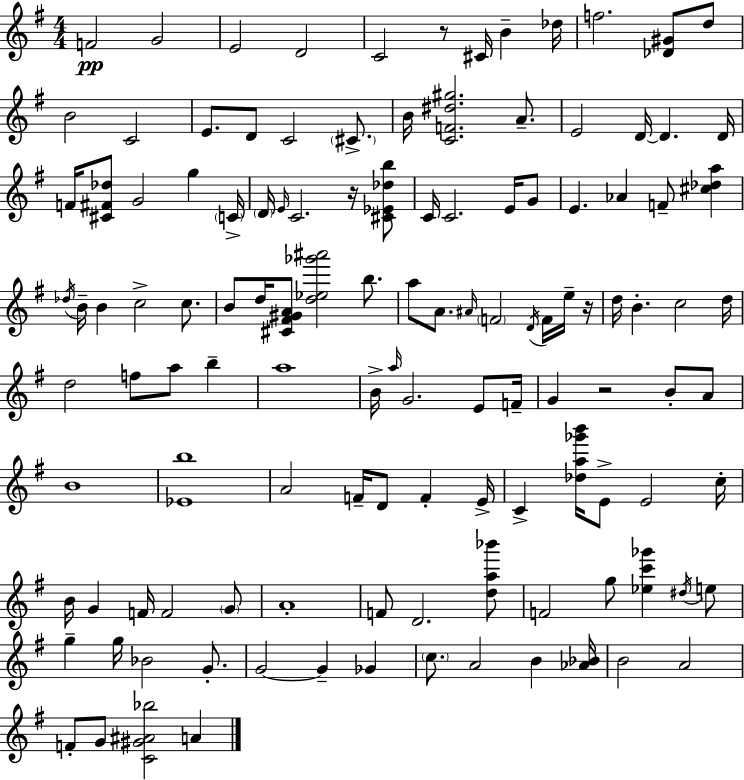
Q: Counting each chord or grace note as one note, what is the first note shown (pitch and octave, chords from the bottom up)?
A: F4